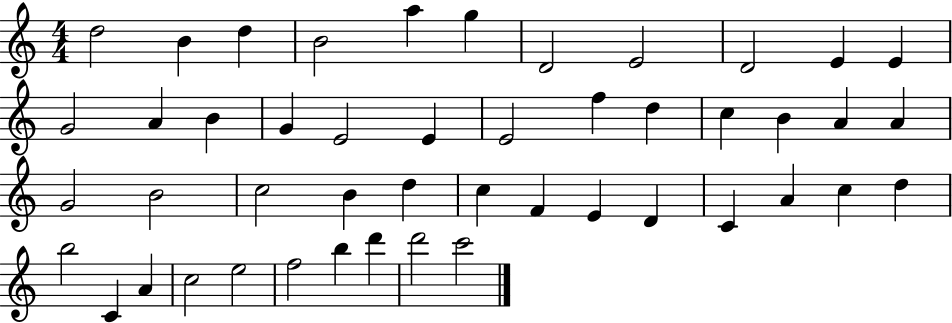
{
  \clef treble
  \numericTimeSignature
  \time 4/4
  \key c \major
  d''2 b'4 d''4 | b'2 a''4 g''4 | d'2 e'2 | d'2 e'4 e'4 | \break g'2 a'4 b'4 | g'4 e'2 e'4 | e'2 f''4 d''4 | c''4 b'4 a'4 a'4 | \break g'2 b'2 | c''2 b'4 d''4 | c''4 f'4 e'4 d'4 | c'4 a'4 c''4 d''4 | \break b''2 c'4 a'4 | c''2 e''2 | f''2 b''4 d'''4 | d'''2 c'''2 | \break \bar "|."
}